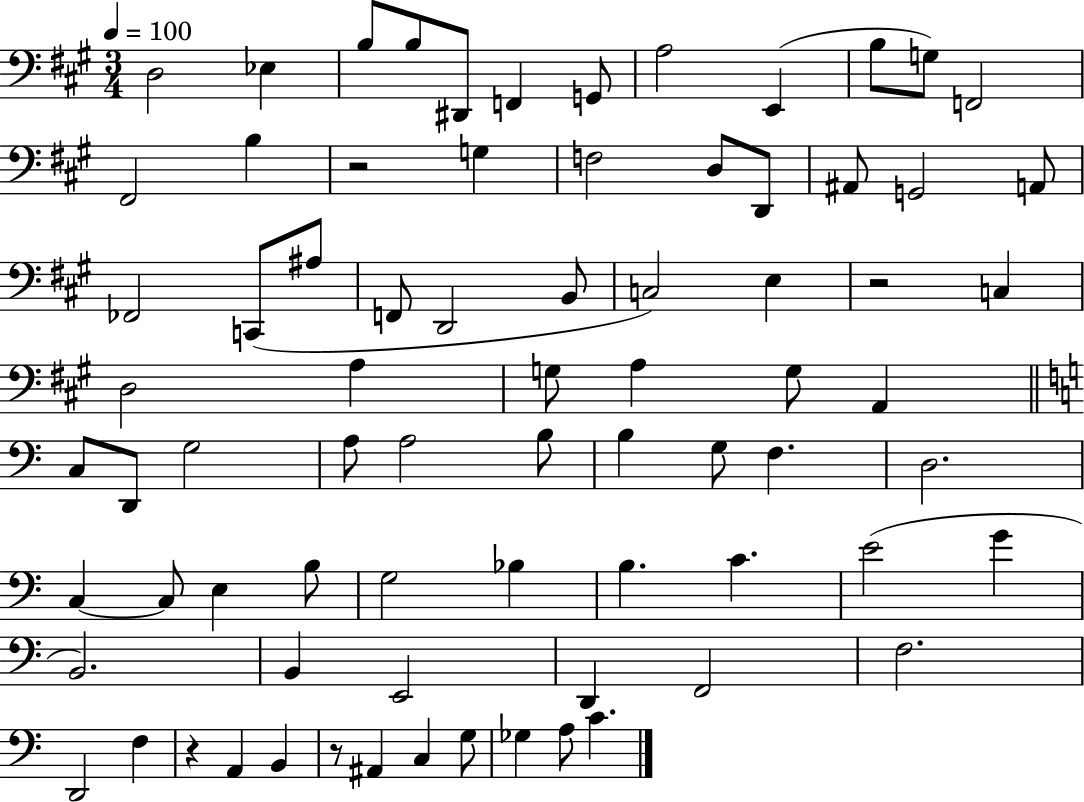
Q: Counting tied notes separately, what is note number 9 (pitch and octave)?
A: E2